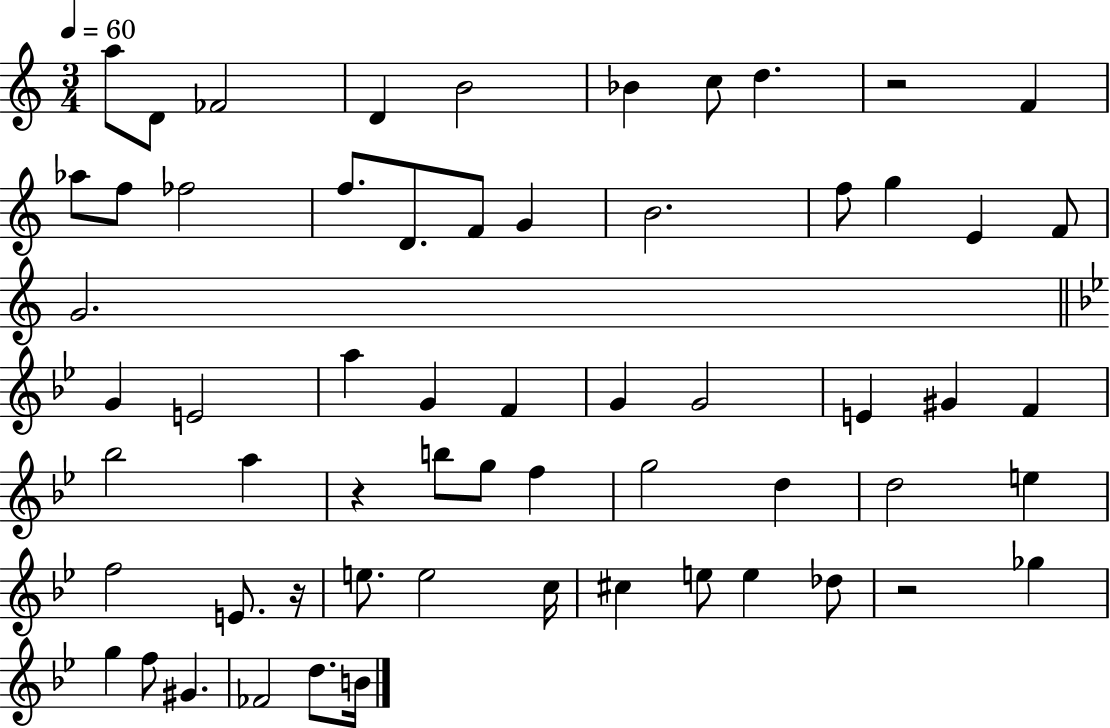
{
  \clef treble
  \numericTimeSignature
  \time 3/4
  \key c \major
  \tempo 4 = 60
  a''8 d'8 fes'2 | d'4 b'2 | bes'4 c''8 d''4. | r2 f'4 | \break aes''8 f''8 fes''2 | f''8. d'8. f'8 g'4 | b'2. | f''8 g''4 e'4 f'8 | \break g'2. | \bar "||" \break \key bes \major g'4 e'2 | a''4 g'4 f'4 | g'4 g'2 | e'4 gis'4 f'4 | \break bes''2 a''4 | r4 b''8 g''8 f''4 | g''2 d''4 | d''2 e''4 | \break f''2 e'8. r16 | e''8. e''2 c''16 | cis''4 e''8 e''4 des''8 | r2 ges''4 | \break g''4 f''8 gis'4. | fes'2 d''8. b'16 | \bar "|."
}